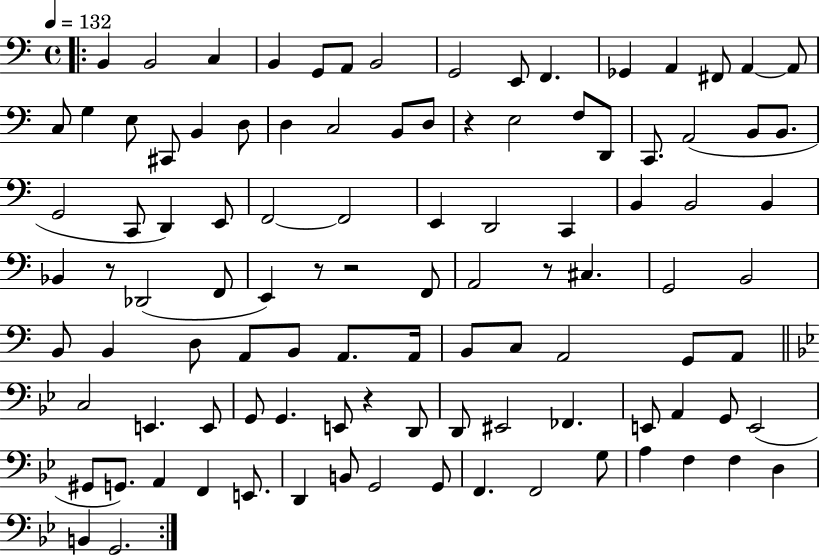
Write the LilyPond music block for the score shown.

{
  \clef bass
  \time 4/4
  \defaultTimeSignature
  \key c \major
  \tempo 4 = 132
  \repeat volta 2 { \bar ".|:" b,4 b,2 c4 | b,4 g,8 a,8 b,2 | g,2 e,8 f,4. | ges,4 a,4 fis,8 a,4~ a,8 | \break c8 g4 e8 cis,8 b,4 d8 | d4 c2 b,8 d8 | r4 e2 f8 d,8 | c,8. a,2( b,8 b,8. | \break g,2 c,8 d,4) e,8 | f,2~ f,2 | e,4 d,2 c,4 | b,4 b,2 b,4 | \break bes,4 r8 des,2( f,8 | e,4) r8 r2 f,8 | a,2 r8 cis4. | g,2 b,2 | \break b,8 b,4 d8 a,8 b,8 a,8. a,16 | b,8 c8 a,2 g,8 a,8 | \bar "||" \break \key bes \major c2 e,4. e,8 | g,8 g,4. e,8 r4 d,8 | d,8 eis,2 fes,4. | e,8 a,4 g,8 e,2( | \break gis,8 g,8.) a,4 f,4 e,8. | d,4 b,8 g,2 g,8 | f,4. f,2 g8 | a4 f4 f4 d4 | \break b,4 g,2. | }
}